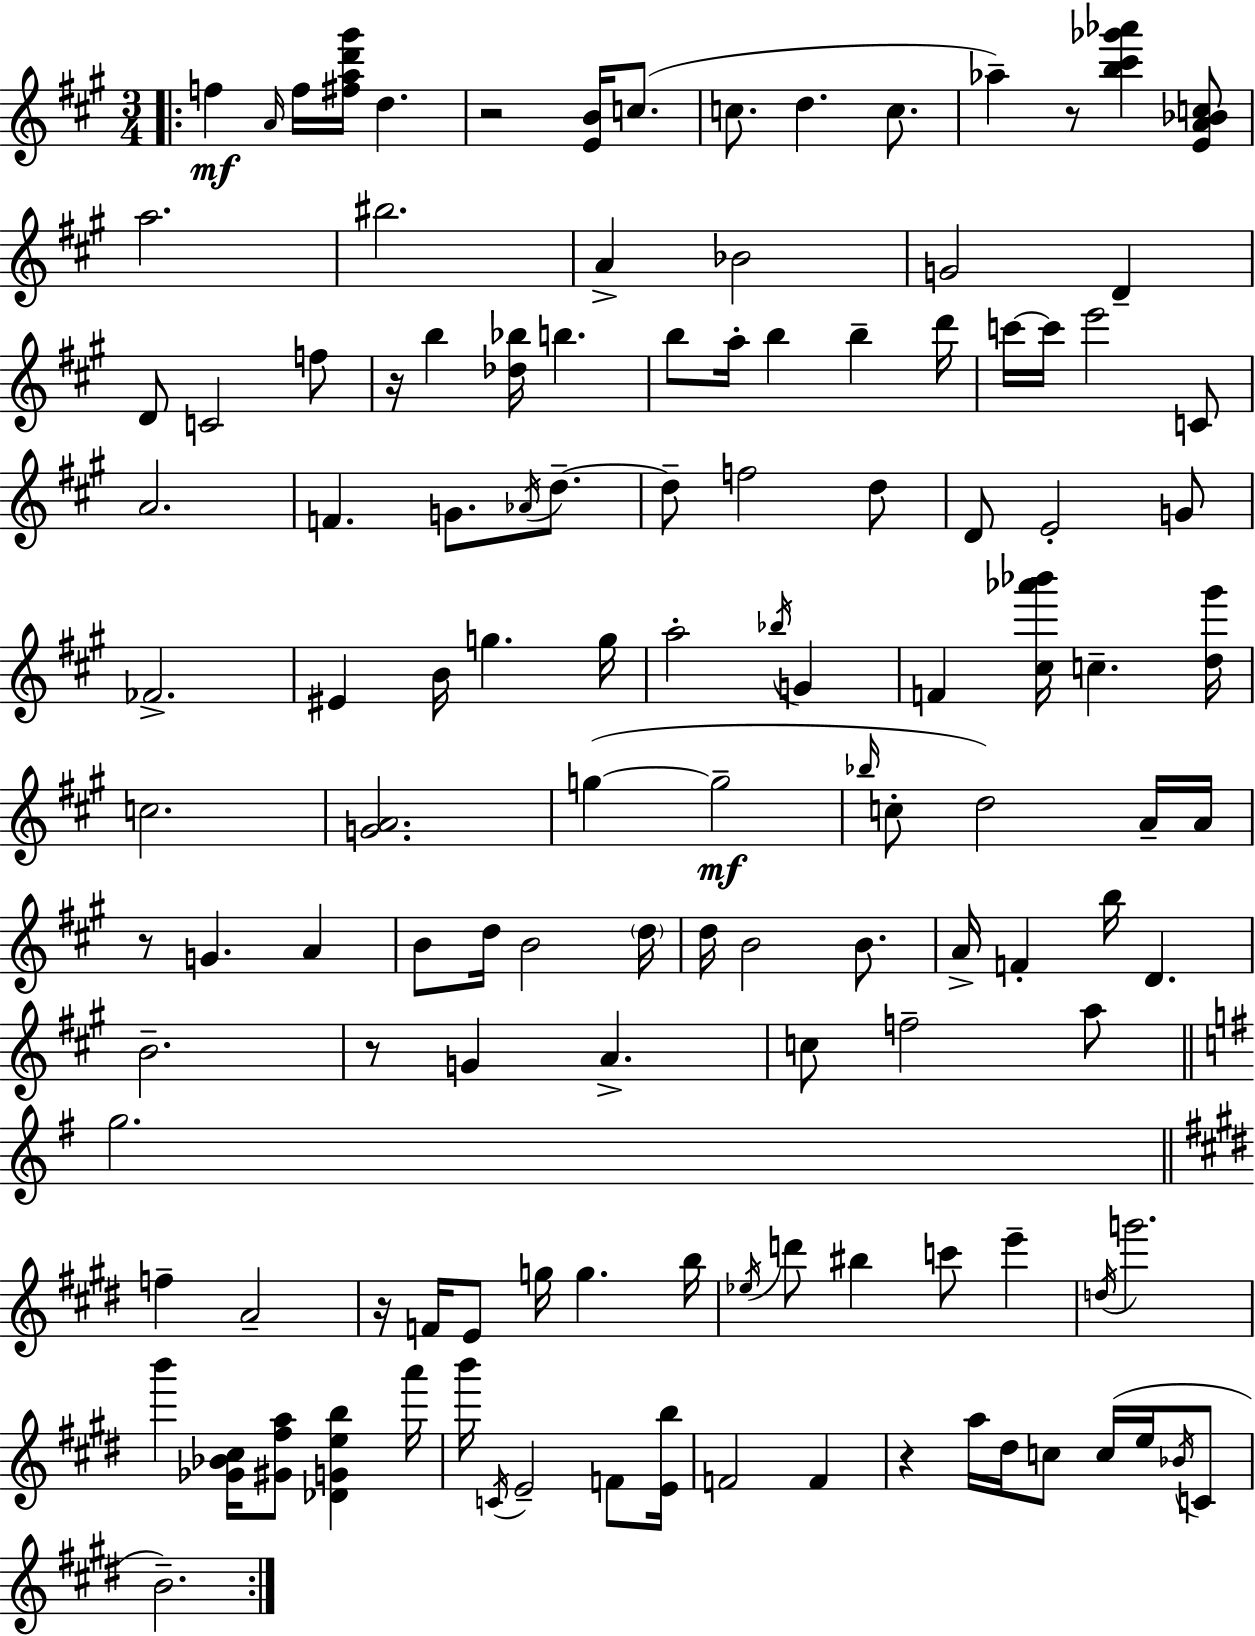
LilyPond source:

{
  \clef treble
  \numericTimeSignature
  \time 3/4
  \key a \major
  \repeat volta 2 { \bar ".|:" f''4\mf \grace { a'16 } f''16 <fis'' a'' d''' gis'''>16 d''4. | r2 <e' b'>16 c''8.( | c''8. d''4. c''8. | aes''4--) r8 <b'' cis''' ges''' aes'''>4 <e' a' bes' c''>8 | \break a''2. | bis''2. | a'4-> bes'2 | g'2 d'4-- | \break d'8 c'2 f''8 | r16 b''4 <des'' bes''>16 b''4. | b''8 a''16-. b''4 b''4-- d'''16 | c'''16~ c'''16 e'''2 c'8 | \break a'2. | f'4. g'8. \acciaccatura { aes'16 } d''8.--~ | d''8-- f''2 d''8 | d'8 e'2-. g'8 | \break fes'2.-> | eis'4 b'16 g''4. g''16 | a''2-. \acciaccatura { bes''16 } g'4 | f'4 <cis'' aes''' bes'''>16 c''4.-- <d'' gis'''>16 | \break c''2. | <g' a'>2. | g''4~( g''2--\mf | \grace { bes''16 } c''8-. d''2) a'16-- a'16 | \break r8 g'4. a'4 | b'8 d''16 b'2 \parenthesize d''16 | d''16 b'2 b'8. | a'16-> f'4-. b''16 d'4. | \break b'2.-- | r8 g'4 a'4.-> | c''8 f''2-- a''8 | \bar "||" \break \key e \minor g''2. | \bar "||" \break \key e \major f''4-- a'2-- | r16 f'16 e'8 g''16 g''4. b''16 | \acciaccatura { ees''16 } d'''8 bis''4 c'''8 e'''4-- | \acciaccatura { d''16 } g'''2. | \break b'''4 <ges' bes' cis''>16 <gis' fis'' a''>8 <des' g' e'' b''>4 a'''16 | b'''16 \acciaccatura { c'16 } e'2-- f'8 <e' b''>16 | f'2 f'4 | r4 a''16 dis''16 c''8 c''16( e''16 \acciaccatura { bes'16 } c'8 | \break b'2.--) | }
}